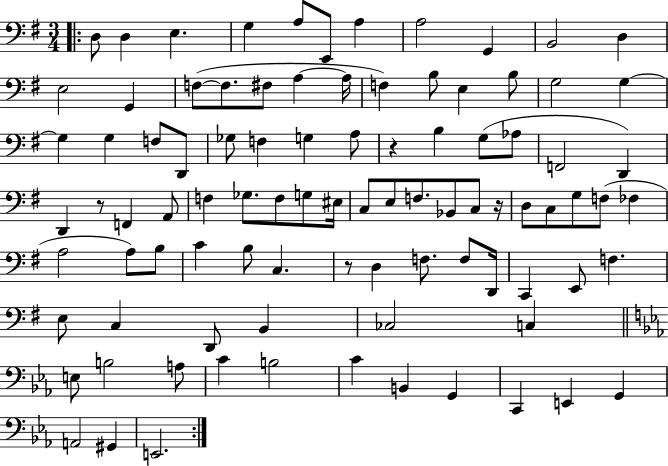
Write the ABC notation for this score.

X:1
T:
M:3/4
L:1/8
K:G clef=bass
|: D, D,2 E,3 | G,2 A, E,, A,2 | A,4 G,,2 | B,,4 D,2 |
E,4 G,,2 | (=F,- =F,3/2 ^F, A,2- A,/2 | =F,2) B, E,2 B, | G,4 G,2- |
G,2 G,2 =F, D,, | _G, =F,2 =G,2 A, | z2 B,2 (G, _A, | =F,,4 D,,2) |
D,,2 z =F,,2 A,, | =F,2 _G,3/2 =F, =G, ^E,/2 | C, E, =F,3/2 _B,, C, z/2 | D, C, G, (=F, _F,2 |
A,4 A,) B, | C2 B, C,3 | z D,2 =F,3/2 =F, D,,/2 | C,,2 E,, =F,3 |
E, C,2 D,, B,,2 | _C,4 =C,2 ||
K:Eb clef=bass
=E, =B,4 =A, | C2 =B,4 | C2 =B,,2 G,,2 | C,,2 =E,,2 G,,2 |
=A,,4 ^G,,2 | =E,,6 :|